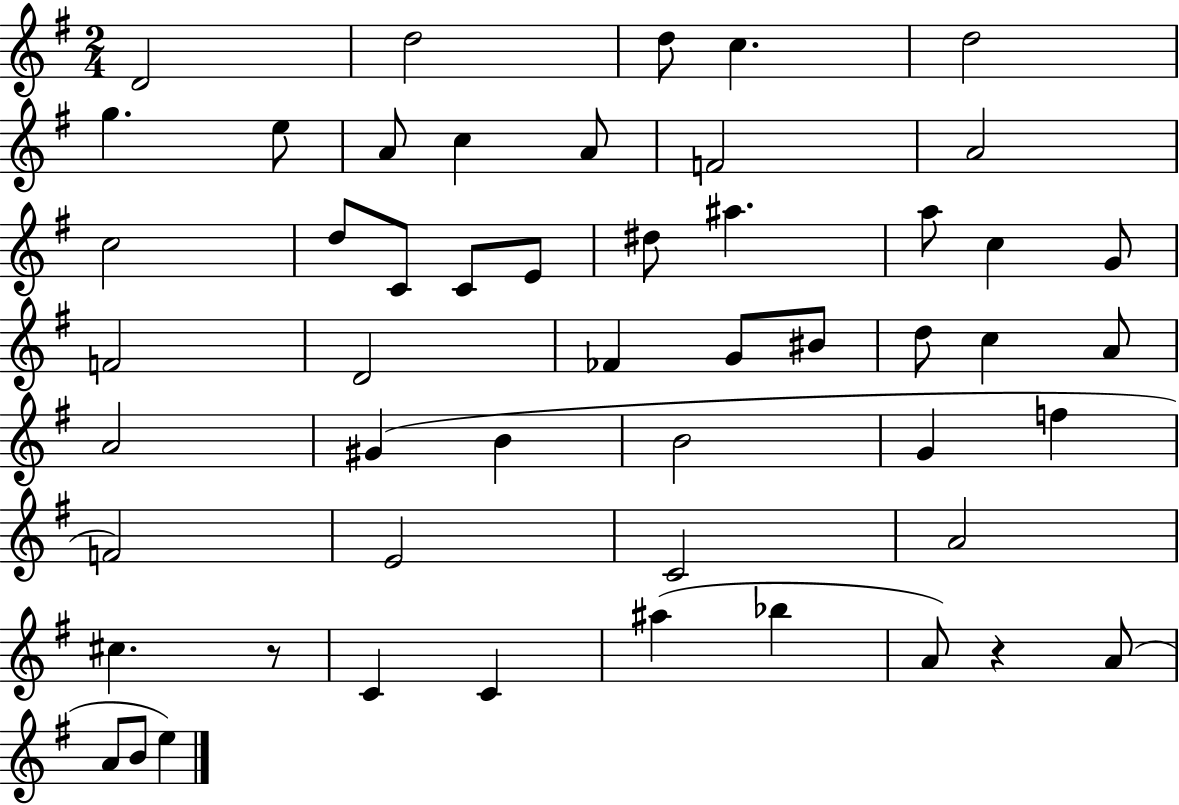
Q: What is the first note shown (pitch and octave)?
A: D4